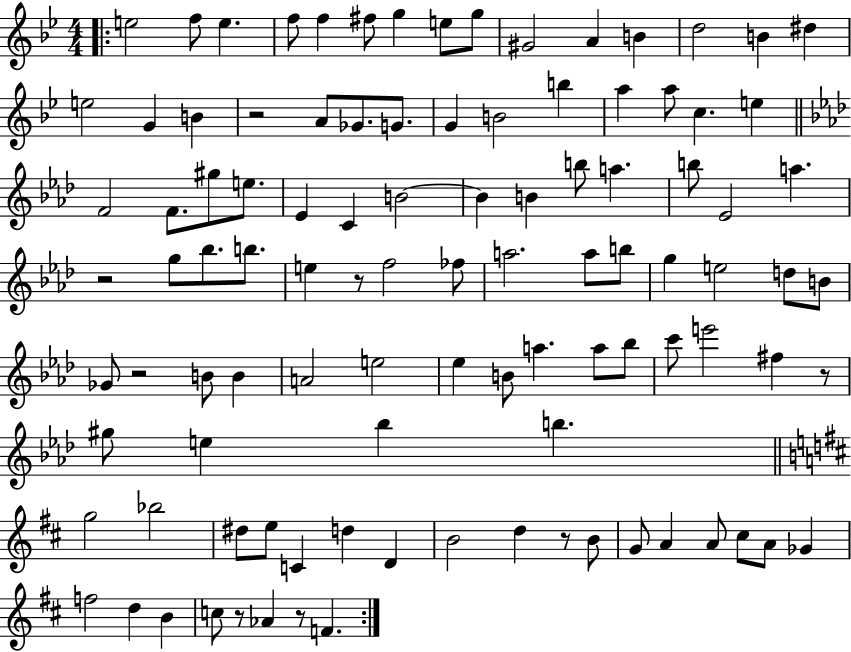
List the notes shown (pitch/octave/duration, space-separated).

E5/h F5/e E5/q. F5/e F5/q F#5/e G5/q E5/e G5/e G#4/h A4/q B4/q D5/h B4/q D#5/q E5/h G4/q B4/q R/h A4/e Gb4/e. G4/e. G4/q B4/h B5/q A5/q A5/e C5/q. E5/q F4/h F4/e. G#5/e E5/e. Eb4/q C4/q B4/h B4/q B4/q B5/e A5/q. B5/e Eb4/h A5/q. R/h G5/e Bb5/e. B5/e. E5/q R/e F5/h Fb5/e A5/h. A5/e B5/e G5/q E5/h D5/e B4/e Gb4/e R/h B4/e B4/q A4/h E5/h Eb5/q B4/e A5/q. A5/e Bb5/e C6/e E6/h F#5/q R/e G#5/e E5/q Bb5/q B5/q. G5/h Bb5/h D#5/e E5/e C4/q D5/q D4/q B4/h D5/q R/e B4/e G4/e A4/q A4/e C#5/e A4/e Gb4/q F5/h D5/q B4/q C5/e R/e Ab4/q R/e F4/q.